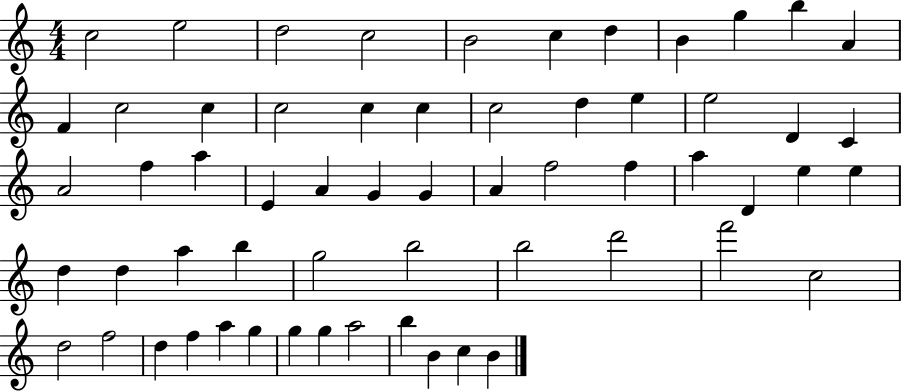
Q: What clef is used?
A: treble